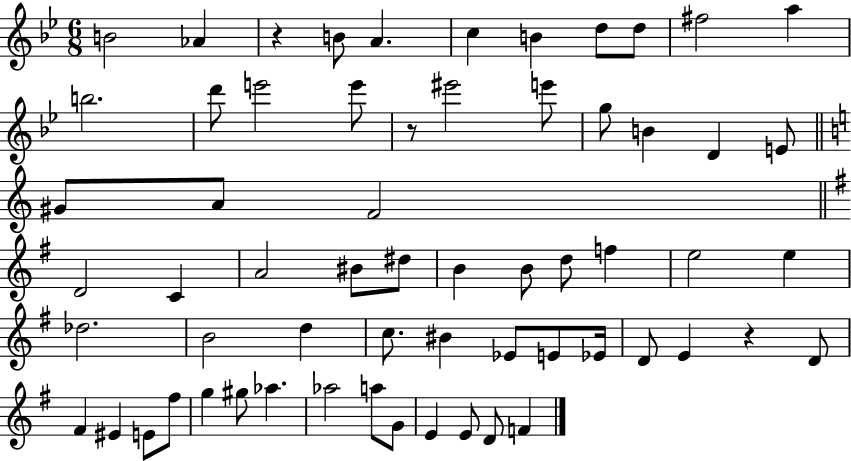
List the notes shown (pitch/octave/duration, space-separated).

B4/h Ab4/q R/q B4/e A4/q. C5/q B4/q D5/e D5/e F#5/h A5/q B5/h. D6/e E6/h E6/e R/e E#6/h E6/e G5/e B4/q D4/q E4/e G#4/e A4/e F4/h D4/h C4/q A4/h B#4/e D#5/e B4/q B4/e D5/e F5/q E5/h E5/q Db5/h. B4/h D5/q C5/e. B#4/q Eb4/e E4/e Eb4/s D4/e E4/q R/q D4/e F#4/q E#4/q E4/e F#5/e G5/q G#5/e Ab5/q. Ab5/h A5/e G4/e E4/q E4/e D4/e F4/q